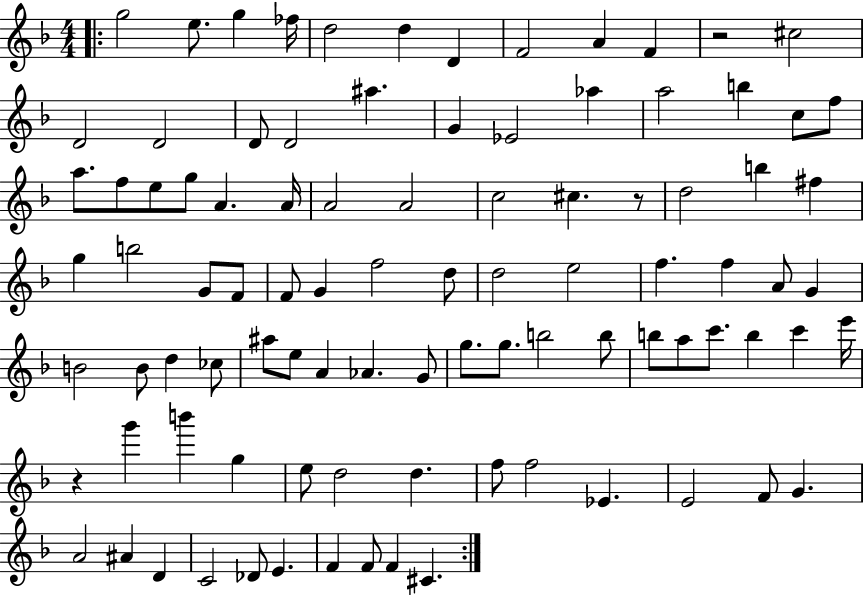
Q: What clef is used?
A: treble